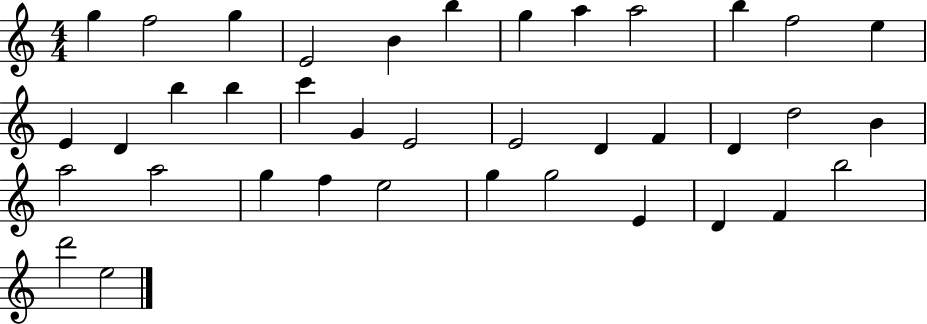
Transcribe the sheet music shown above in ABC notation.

X:1
T:
M:4/4
L:1/8
K:C
g2 f4 g2 | E4 B2 b2 | g2 a2 a4 | b2 f4 e2 |
E2 D2 b2 b2 | c'2 G2 E4 | E4 D2 F2 | D2 d4 B2 |
a4 a4 | g2 f2 e4 | g2 g4 E2 | D2 F2 b4 |
d'4 e4 |]